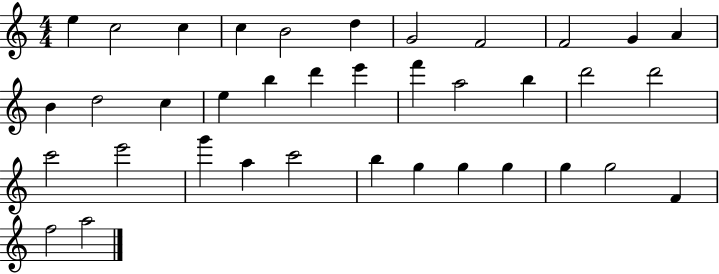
E5/q C5/h C5/q C5/q B4/h D5/q G4/h F4/h F4/h G4/q A4/q B4/q D5/h C5/q E5/q B5/q D6/q E6/q F6/q A5/h B5/q D6/h D6/h C6/h E6/h G6/q A5/q C6/h B5/q G5/q G5/q G5/q G5/q G5/h F4/q F5/h A5/h